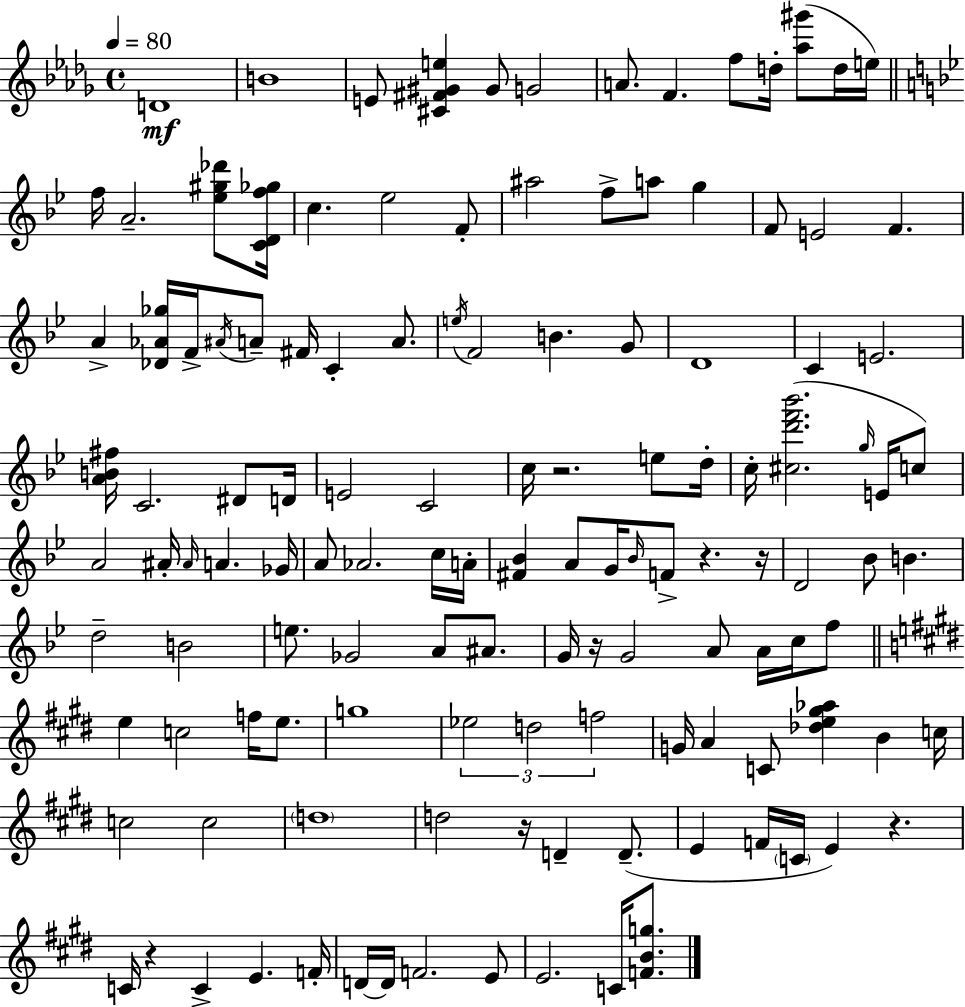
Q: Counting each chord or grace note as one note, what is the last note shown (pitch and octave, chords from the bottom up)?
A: [F4,B4,G5]